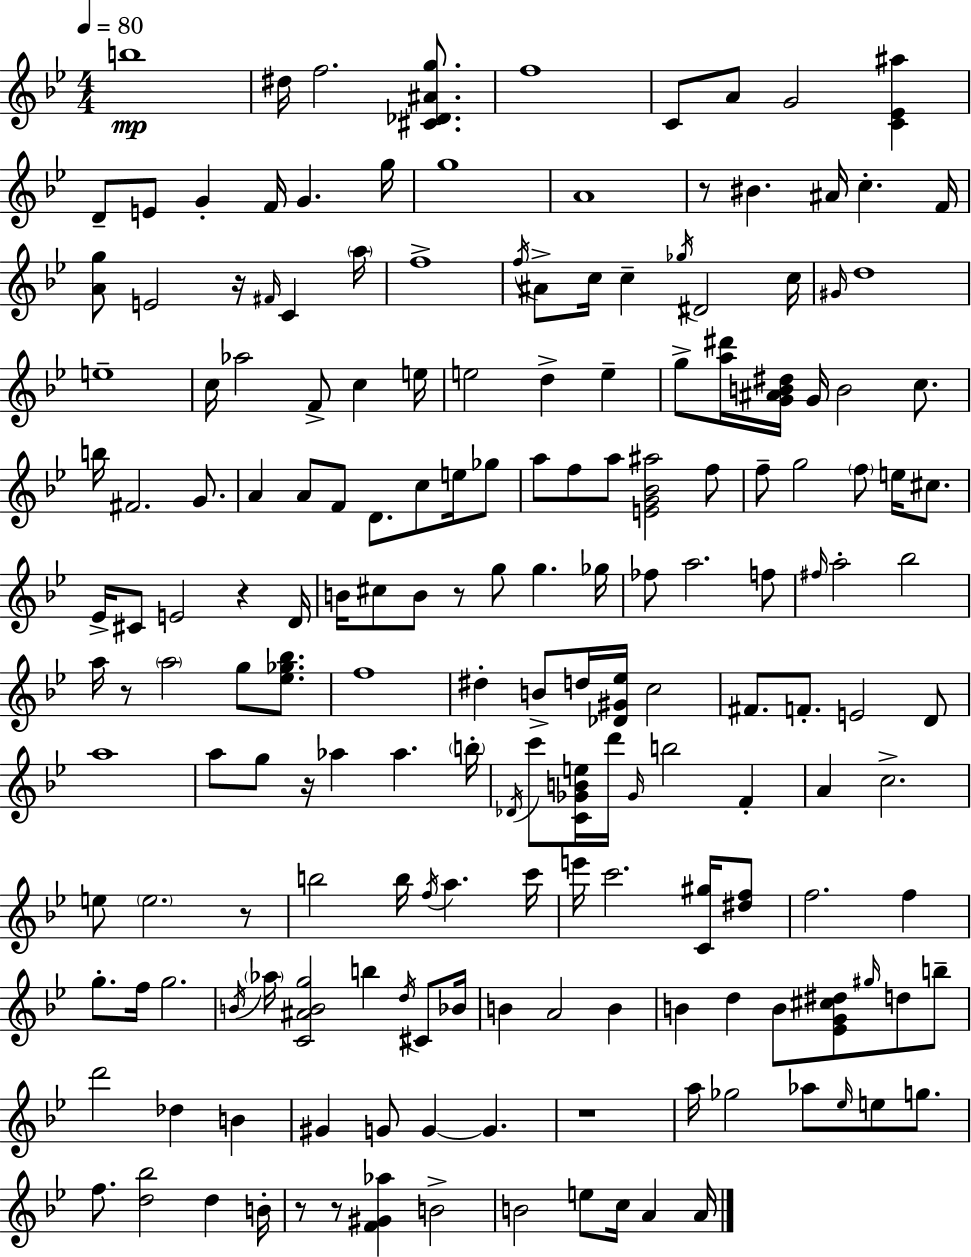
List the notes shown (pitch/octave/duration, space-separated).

B5/w D#5/s F5/h. [C#4,Db4,A#4,G5]/e. F5/w C4/e A4/e G4/h [C4,Eb4,A#5]/q D4/e E4/e G4/q F4/s G4/q. G5/s G5/w A4/w R/e B#4/q. A#4/s C5/q. F4/s [A4,G5]/e E4/h R/s {F#4/s} C4/q A5/s F5/w {F5/s} A#4/e C5/s C5/q {Gb5/s} D#4/h C5/s {G#4/s} D5/w E5/w C5/s Ab5/h F4/e C5/q E5/s E5/h D5/q E5/q G5/e [A5,D#6]/s [G4,A#4,B4,D#5]/s G4/s B4/h C5/e. B5/s F#4/h. G4/e. A4/q A4/e F4/e D4/e. C5/e E5/s Gb5/e A5/e F5/e A5/e [E4,G4,Bb4,A#5]/h F5/e F5/e G5/h F5/e E5/s C#5/e. Eb4/s C#4/e E4/h R/q D4/s B4/s C#5/e B4/e R/e G5/e G5/q. Gb5/s Fb5/e A5/h. F5/e {F#5/s} A5/h Bb5/h A5/s R/e A5/h G5/e [Eb5,Gb5,Bb5]/e. F5/w D#5/q B4/e D5/s [Db4,G#4,Eb5]/s C5/h F#4/e. F4/e. E4/h D4/e A5/w A5/e G5/e R/s Ab5/q Ab5/q. B5/s {Db4/s} C6/e [C4,Gb4,B4,E5]/s D6/s {Gb4/s} B5/h F4/q A4/q C5/h. E5/e E5/h. R/e B5/h B5/s {F5/s} A5/q. C6/s E6/s C6/h. [C4,G#5]/s [D#5,F5]/e F5/h. F5/q G5/e. F5/s G5/h. {B4/s} Ab5/s [C4,A#4,B4,G5]/h B5/q {D5/s} C#4/e Bb4/s B4/q A4/h B4/q B4/q D5/q B4/e [Eb4,G4,C#5,D#5]/e {G#5/s} D5/e B5/e D6/h Db5/q B4/q G#4/q G4/e G4/q G4/q. R/w A5/s Gb5/h Ab5/e {Eb5/s} E5/e G5/e. F5/e. [D5,Bb5]/h D5/q B4/s R/e R/e [F4,G#4,Ab5]/q B4/h B4/h E5/e C5/s A4/q A4/s